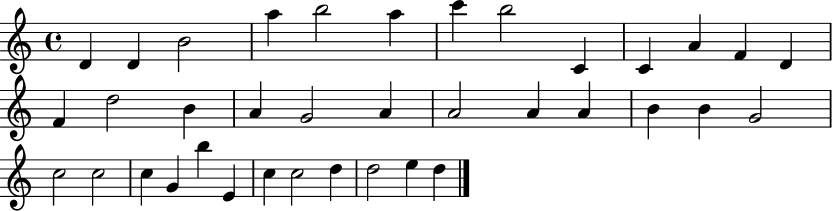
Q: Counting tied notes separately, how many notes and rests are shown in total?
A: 37